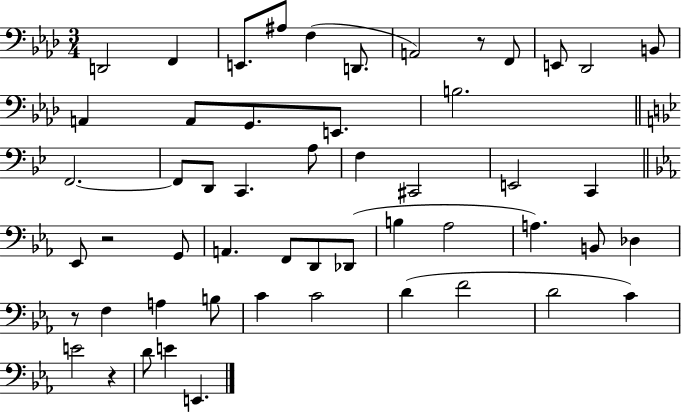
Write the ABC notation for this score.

X:1
T:
M:3/4
L:1/8
K:Ab clef=bass
=D,,4 F,,2 | =E,,3/2 ^A, (F,2 =D,,3/2 | =A,,4) z F,, | =E,, D,,4 =B,, |
=A,,2 =A,, G,,3/2 =E,,3/2 | =B,6 ||
K:Bb clef=bass
F,,6- | F,, D,, C,,3 A, | F,2 ^C,,4 | =E,,4 C,,2 ||
K:Cm clef=bass
E,, z4 G,, | =A,,3 F,, D,, (_D,, | =B,2 A,4 | =A,3) =B,, _D,2 |
z F,2 =A,2 =B, | C2 C4 | (D2 F4 | D4 C2) |
=E4 z2 | D =E2 =E,,3 |]